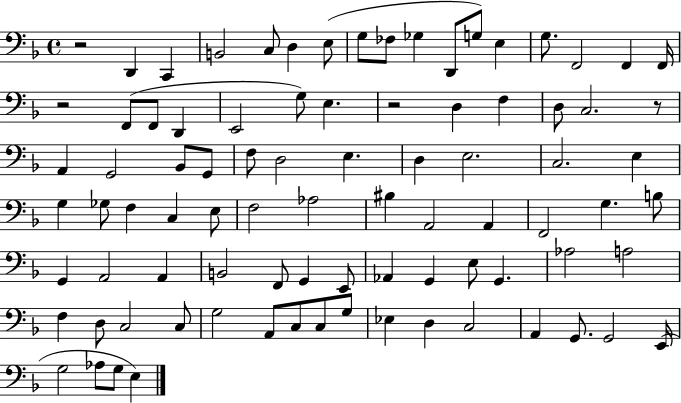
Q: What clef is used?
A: bass